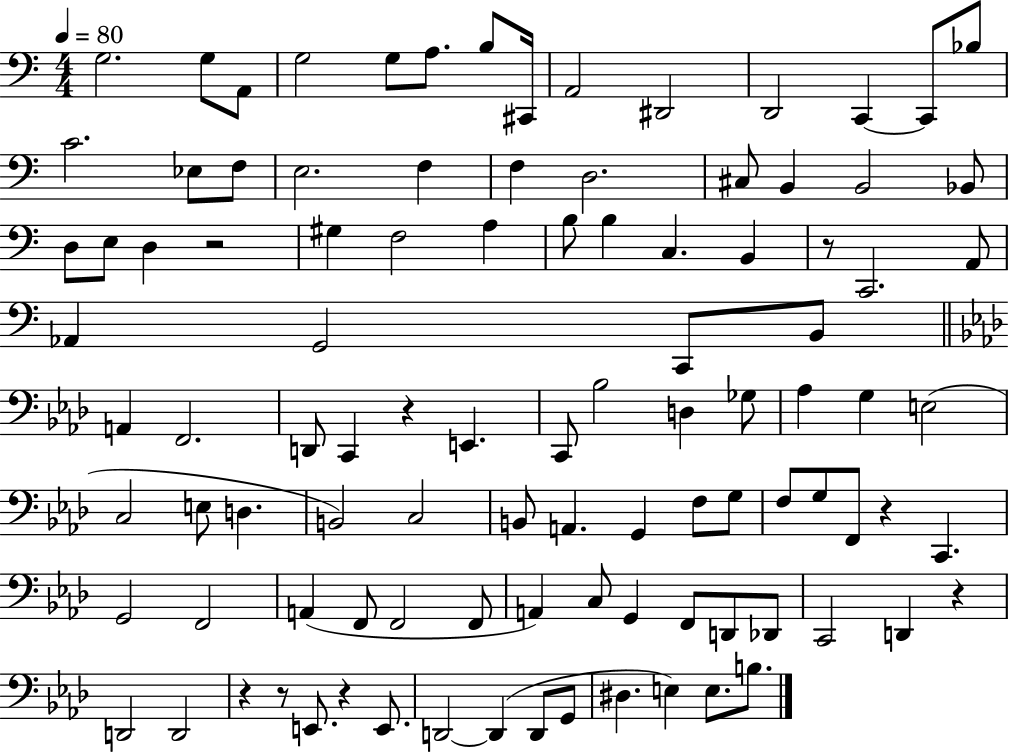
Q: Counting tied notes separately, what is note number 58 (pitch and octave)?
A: C3